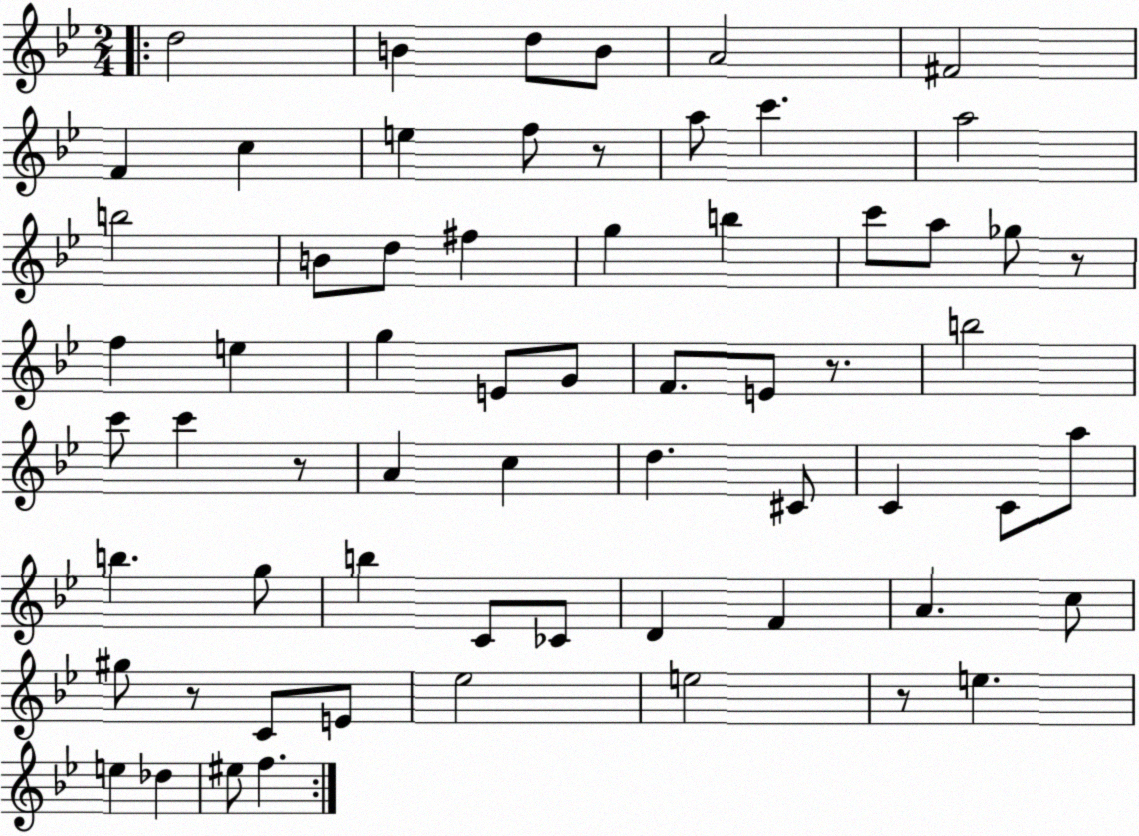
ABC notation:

X:1
T:
M:2/4
L:1/8
K:Bb
|: d4 | =B2 d =B | A4 | ^F4 |
F2 c2 | =e2 f z | a c'3 | a4 |
=b4 | =B d ^f2 | g2 =b2 | c' a _g z |
f2 =e2 | g2 =E G | F3/2 =E z3/2 | =b4 |
c' c'2 z | A2 c2 | d3 ^C | C2 C a |
=b3 g | =b2 C _C | D2 F2 | A3 c |
^g z C =E | e4 | =e4 | z =e3 |
=e2 _d2 | ^e f3 :|